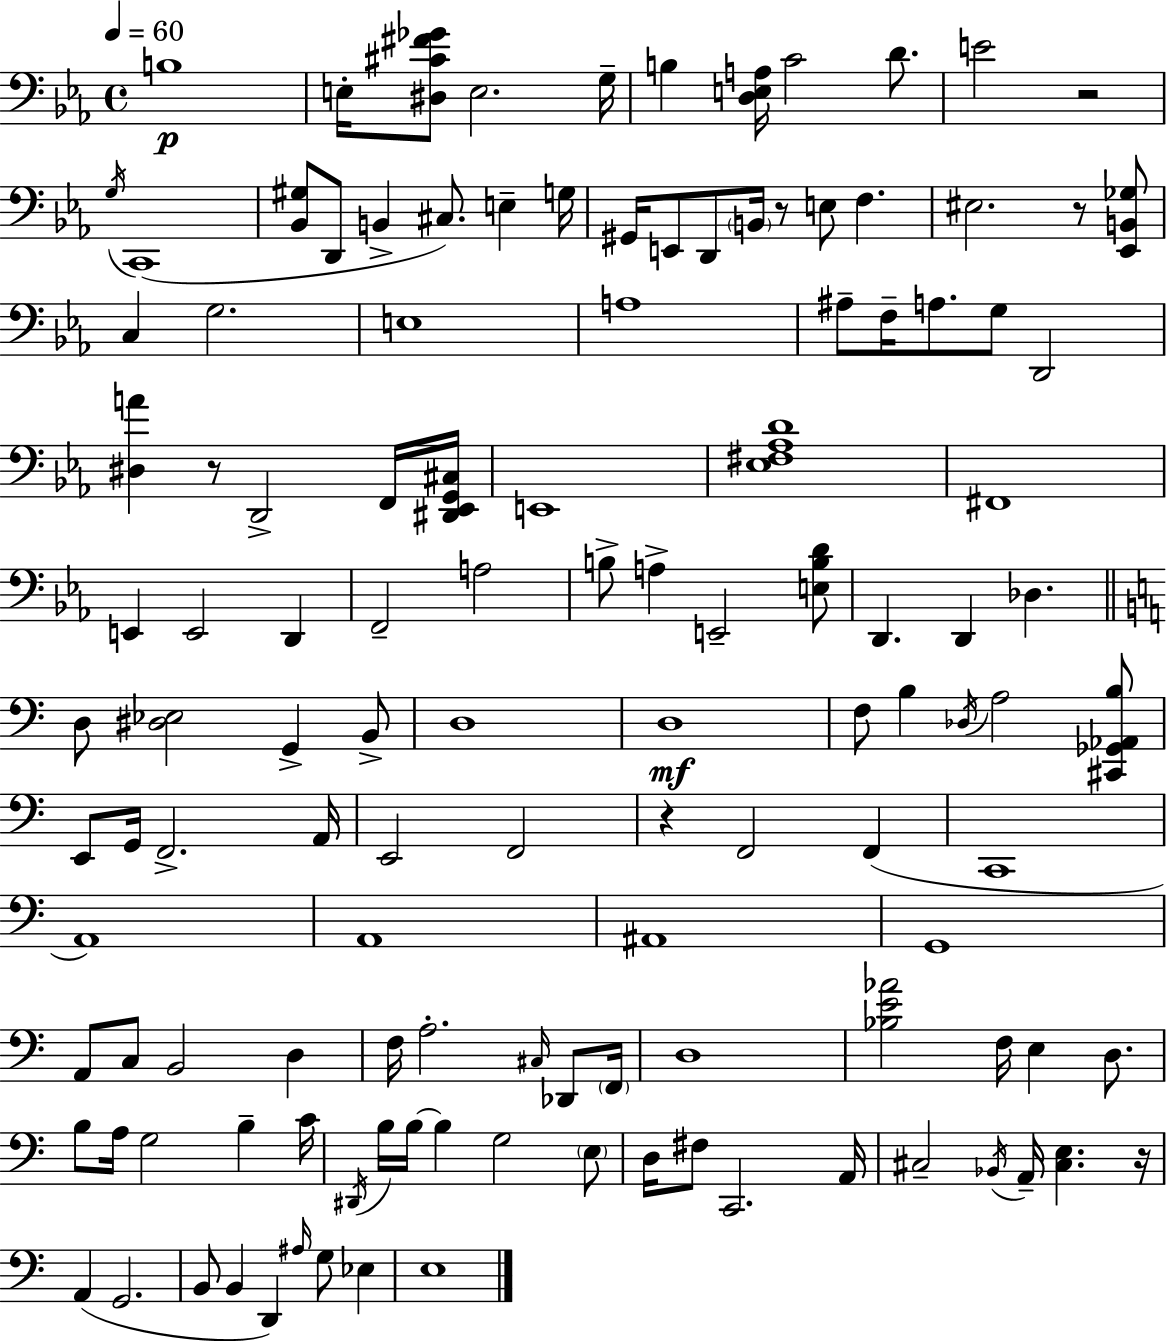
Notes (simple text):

B3/w E3/s [D#3,C#4,F#4,Gb4]/e E3/h. G3/s B3/q [D3,E3,A3]/s C4/h D4/e. E4/h R/h {G3/s} C2/w [Bb2,G#3]/e D2/e B2/q C#3/e. E3/q G3/s G#2/s E2/e D2/e B2/s R/e E3/e F3/q. E#3/h. R/e [Eb2,B2,Gb3]/e C3/q G3/h. E3/w A3/w A#3/e F3/s A3/e. G3/e D2/h [D#3,A4]/q R/e D2/h F2/s [D#2,Eb2,G2,C#3]/s E2/w [Eb3,F#3,Ab3,D4]/w F#2/w E2/q E2/h D2/q F2/h A3/h B3/e A3/q E2/h [E3,B3,D4]/e D2/q. D2/q Db3/q. D3/e [D#3,Eb3]/h G2/q B2/e D3/w D3/w F3/e B3/q {Db3/s} A3/h [C#2,Gb2,Ab2,B3]/e E2/e G2/s F2/h. A2/s E2/h F2/h R/q F2/h F2/q C2/w A2/w A2/w A#2/w G2/w A2/e C3/e B2/h D3/q F3/s A3/h. {C#3/s} Db2/e F2/s D3/w [Bb3,E4,Ab4]/h F3/s E3/q D3/e. B3/e A3/s G3/h B3/q C4/s {D#2/s} B3/s B3/s B3/q G3/h E3/e D3/s F#3/e C2/h. A2/s C#3/h {Bb2/s} A2/s [C#3,E3]/q. R/s A2/q G2/h. B2/e B2/q D2/q {A#3/s} G3/e Eb3/q E3/w